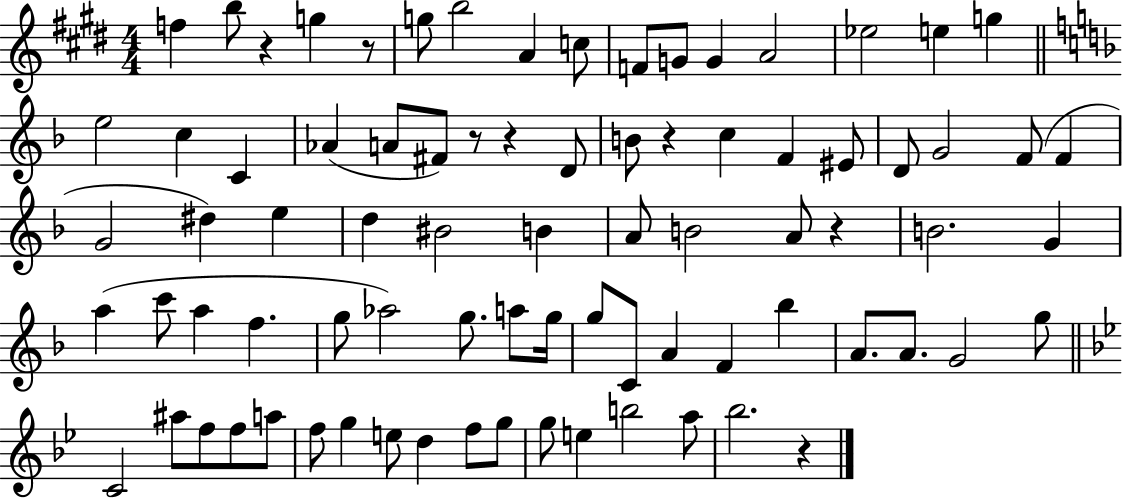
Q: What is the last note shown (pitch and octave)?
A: Bb5